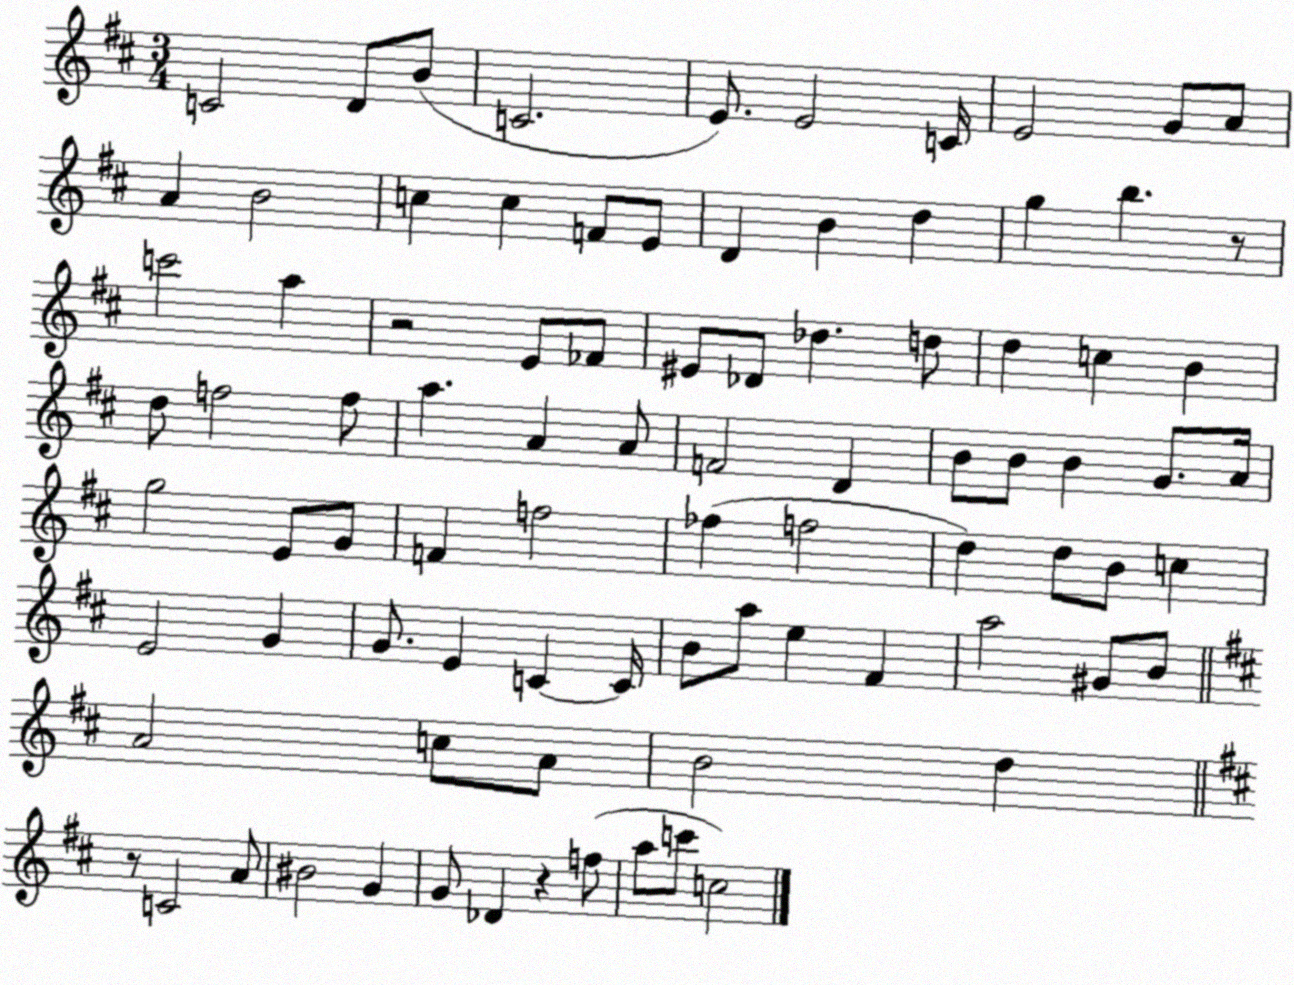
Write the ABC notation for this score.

X:1
T:
M:3/4
L:1/8
K:D
=C4 D (B | =C6 | E3/2) E4 =C/2 | E4 G A |
A2 B4 | =c2 =c2 =F E | D2 B2 d2 | g2 b3 z |
=c'4 a2 | z4 E _F | ^E _D _d3 =d | d2 =c2 B2 |
d =f4 =f | a3 A2 A | =F4 D2 | B B B2 G3/2 A/2 |
g4 E G | =F2 =f4 | (_f2 =f4 | d2) d B =c2 |
E4 G2 | G3/2 E2 =C2- =C/2 | B a e2 F2 | a4 ^G B ||
K:D
A4 =c A | B4 d2 ||
K:D
z =C4 A | ^B4 G2 | G _D2 z2 (=f | a =c' =c4) |]